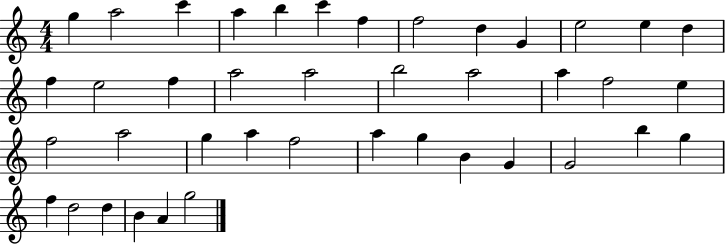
G5/q A5/h C6/q A5/q B5/q C6/q F5/q F5/h D5/q G4/q E5/h E5/q D5/q F5/q E5/h F5/q A5/h A5/h B5/h A5/h A5/q F5/h E5/q F5/h A5/h G5/q A5/q F5/h A5/q G5/q B4/q G4/q G4/h B5/q G5/q F5/q D5/h D5/q B4/q A4/q G5/h